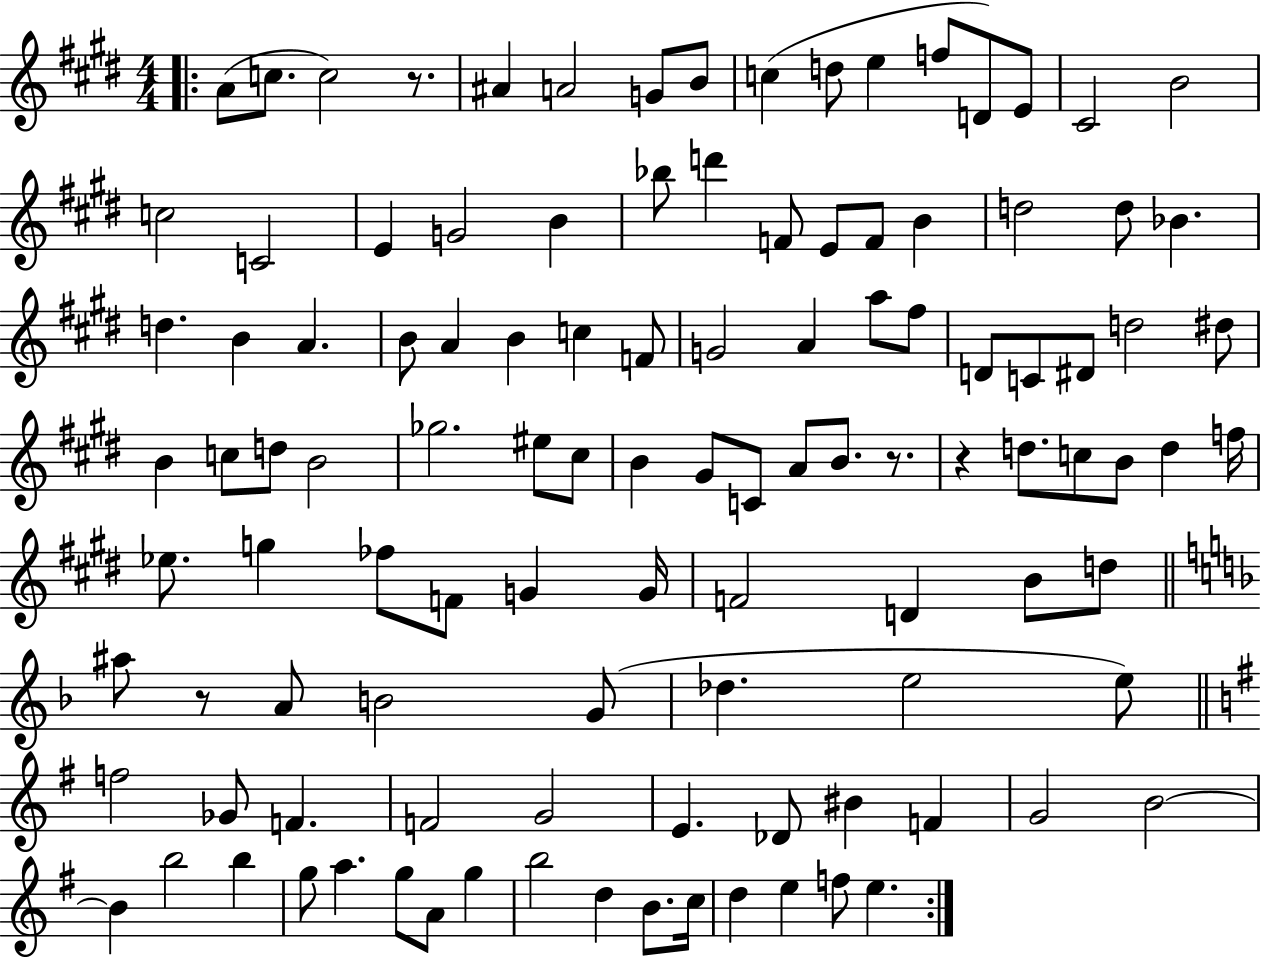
X:1
T:
M:4/4
L:1/8
K:E
|: (A =c3/2 =c4) z3/2 | ^A2 =A4 =G B | (=c2 =d e2 =f =D) E | C4 B4 |
=c4 =C4 | E2 =G4 B2 | _b =d'2 =F E =F =B2 | =d4 =d _B3 |
=d3 B2 A3 | B A2 B2 =c2 =F | =G4 A2 a f | =D =C ^D =d4 ^d |
B2 =c =d B4 | _g6 ^e c | B2 G =C A B3/2 z3/2 | z2 =d3/2 =c B =d2 =f/2 |
_e3/2 =g2 _f =F =G2 =G/2 | =F4 =D2 B =d ||
K:F
^a z =A =B4 (G | _d3 e4 e) ||
K:G
=f4 _G =F3 | =F4 G4 | E3 _D ^B2 =F2 | G4 B4- |
B2 b4 b2 | g a3 g A g2 | b4 d2 B3/2 c/2 | d2 e2 =f e3 :|